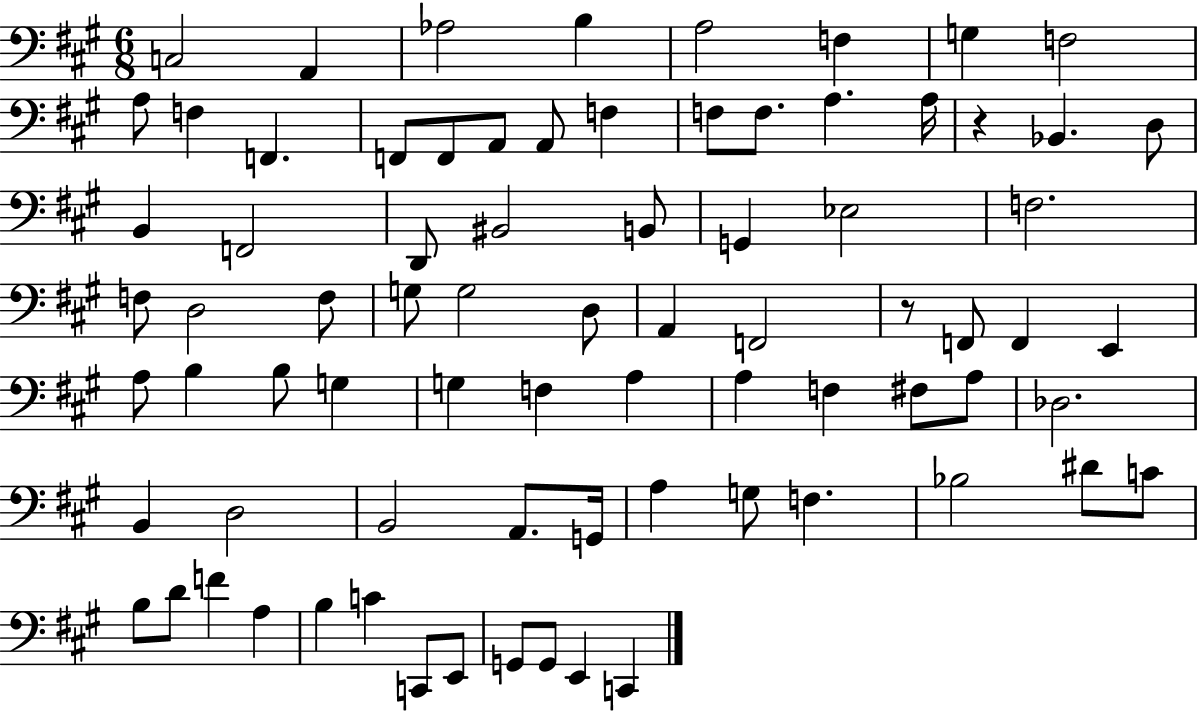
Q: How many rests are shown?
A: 2